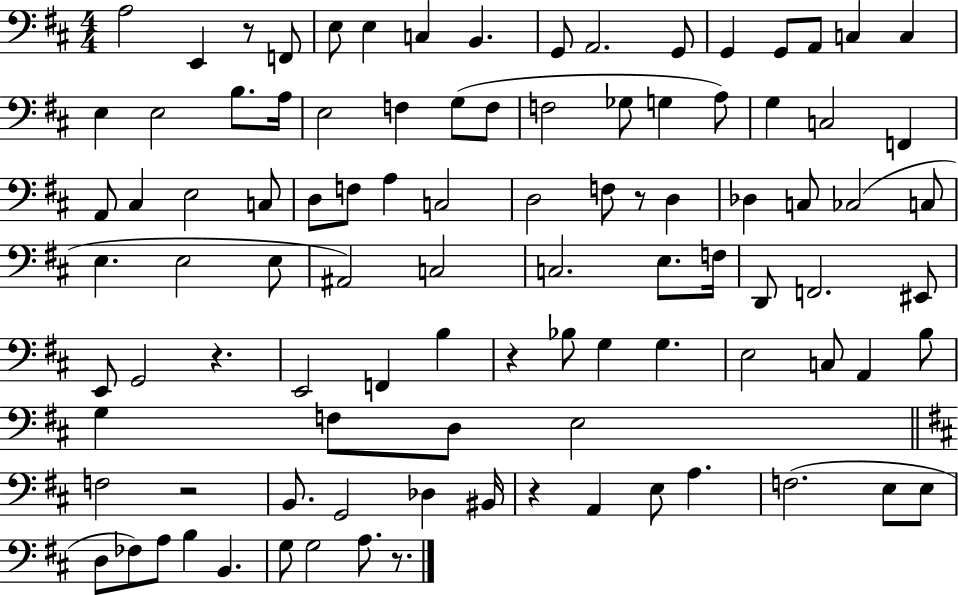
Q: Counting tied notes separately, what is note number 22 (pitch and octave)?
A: G3